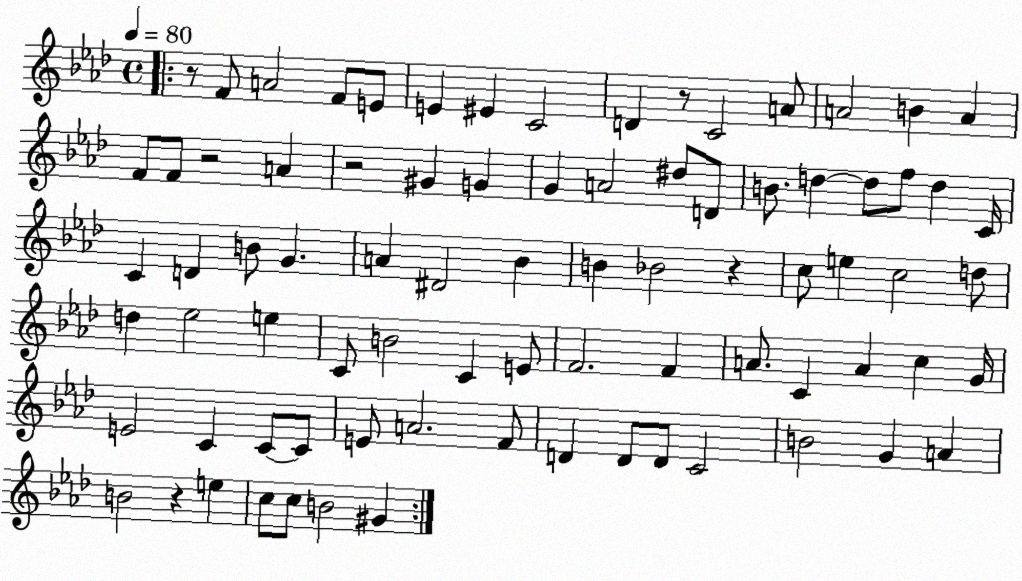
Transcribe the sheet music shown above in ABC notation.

X:1
T:
M:C
L:1/8
Q:1/4=80
K:Ab
|: z F =A4 F =E | =E2 ^E2 C4 | =D2 z C4 =A | =A4 =B2 =A2 |
F F z4 =A2 | z4 ^G2 =G2 | G2 =A4 ^d =D | =B3/2 =d2- =d f =d2 C/2 |
C2 =D2 =B G3 | =A2 ^D4 B2 | =B2 _B4 z2 | c =e2 c4 =d |
=d2 e4 =e2 | C =B4 C2 =E | F6 F2 | =A3/2 C2 =A2 c2 G/2 |
=E4 C2 C- C | =E =A6 F | =D2 =D =D C4 | =B4 G2 =A2 |
=B4 z2 =e2 | c c =B4 ^G2 :|